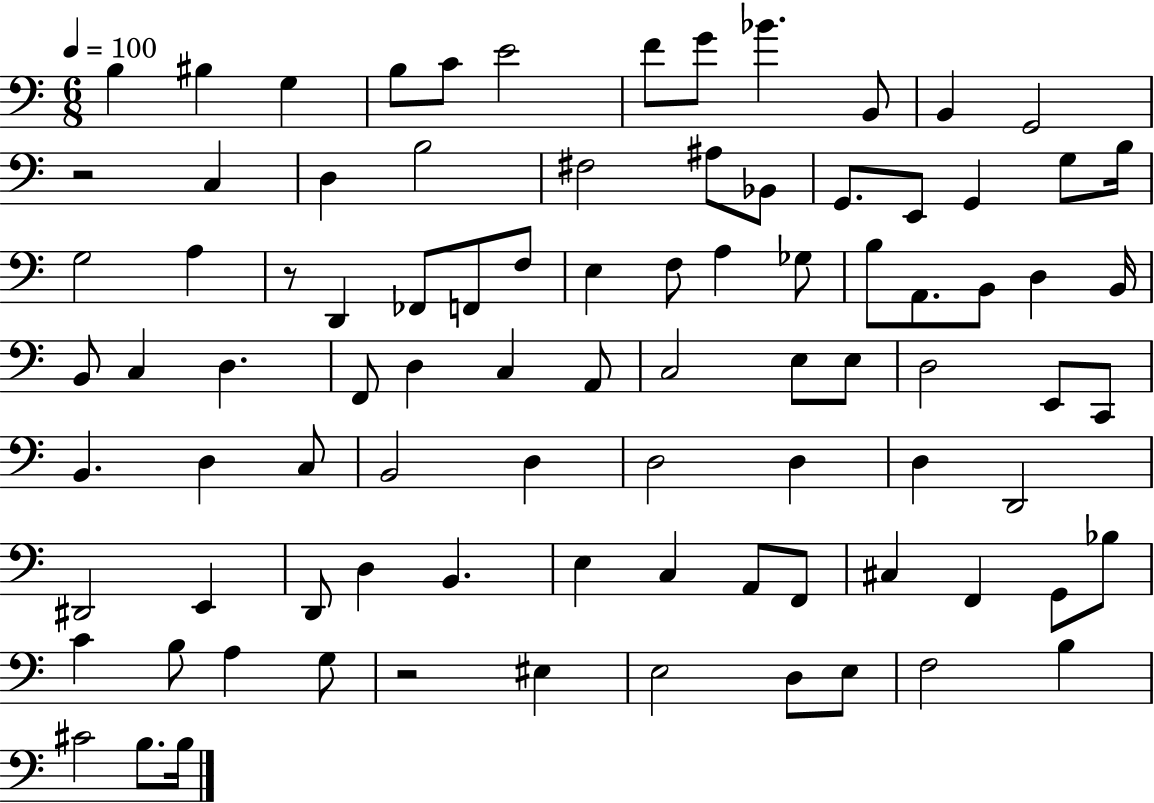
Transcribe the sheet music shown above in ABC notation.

X:1
T:
M:6/8
L:1/8
Q:1/4=100
K:C clef=bass
B,2 ^B,2 G,2 | B, C E4 | F G _B3 =B,, | B,,2 G,,4 |
z4 C,2 | D,2 B,4 | ^F,4 ^A, _B,, | G,,3/2 E,, G,,2 G, B,/2 |
G,4 A,2 | z D,,2 _F,, =F,, =F, | E,2 F, A,2 _G, | B, A,,3/2 B,, D,2 B,,/2 |
B,, C,2 D,3 | F,, D,2 C,2 A,, | C,4 E, E, | D,4 E,, C,, |
B,,3 D,2 C, | B,,4 D,2 | D,4 D,2 | D,2 D,,4 |
^D,,4 E,,2 | D,, D,2 B,,3 | E,2 C,2 A,, F,, | ^C,2 F,,2 G,, _B, |
C2 B, A,2 G, | z4 ^E,2 | E,4 D, E, | F,4 B,2 |
^C4 B,3/2 B,/2 |]